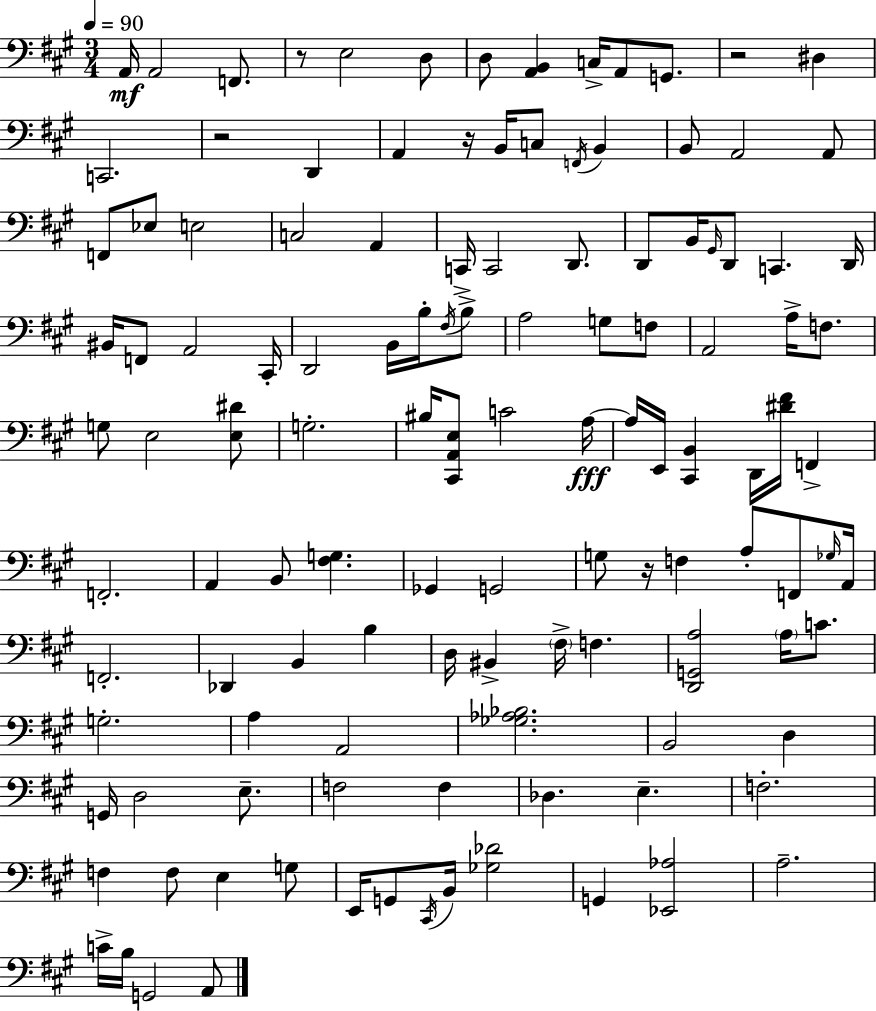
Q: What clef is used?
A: bass